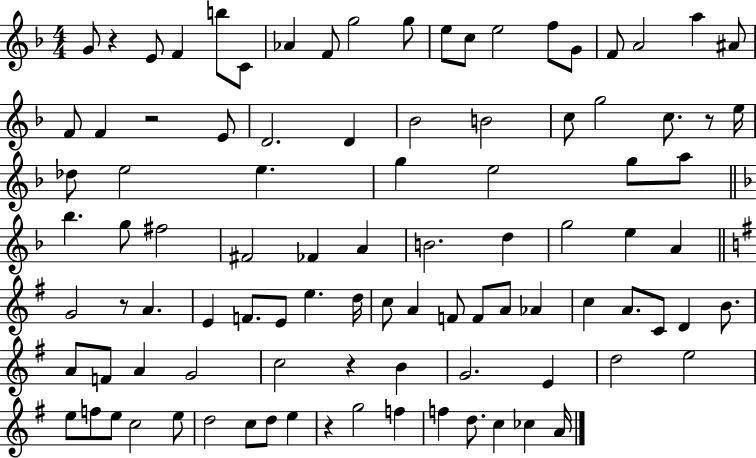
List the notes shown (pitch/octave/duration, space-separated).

G4/e R/q E4/e F4/q B5/e C4/e Ab4/q F4/e G5/h G5/e E5/e C5/e E5/h F5/e G4/e F4/e A4/h A5/q A#4/e F4/e F4/q R/h E4/e D4/h. D4/q Bb4/h B4/h C5/e G5/h C5/e. R/e E5/s Db5/e E5/h E5/q. G5/q E5/h G5/e A5/e Bb5/q. G5/e F#5/h F#4/h Fb4/q A4/q B4/h. D5/q G5/h E5/q A4/q G4/h R/e A4/q. E4/q F4/e. E4/e E5/q. D5/s C5/e A4/q F4/e F4/e A4/e Ab4/q C5/q A4/e. C4/e D4/q B4/e. A4/e F4/e A4/q G4/h C5/h R/q B4/q G4/h. E4/q D5/h E5/h E5/e F5/e E5/e C5/h E5/e D5/h C5/e D5/e E5/q R/q G5/h F5/q F5/q D5/e. C5/q Cb5/q A4/s